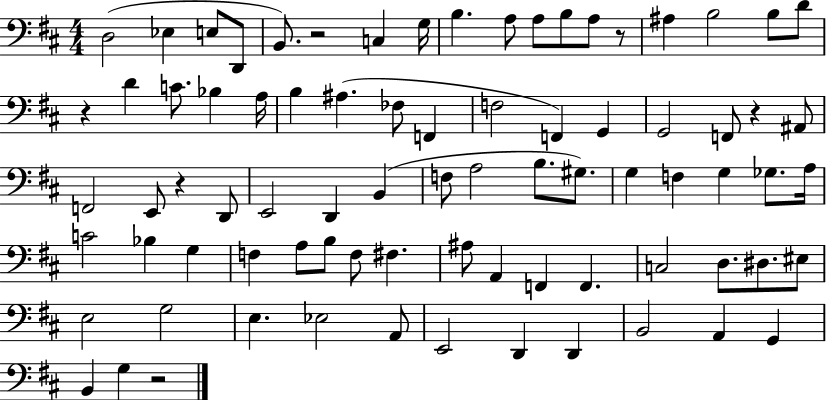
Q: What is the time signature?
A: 4/4